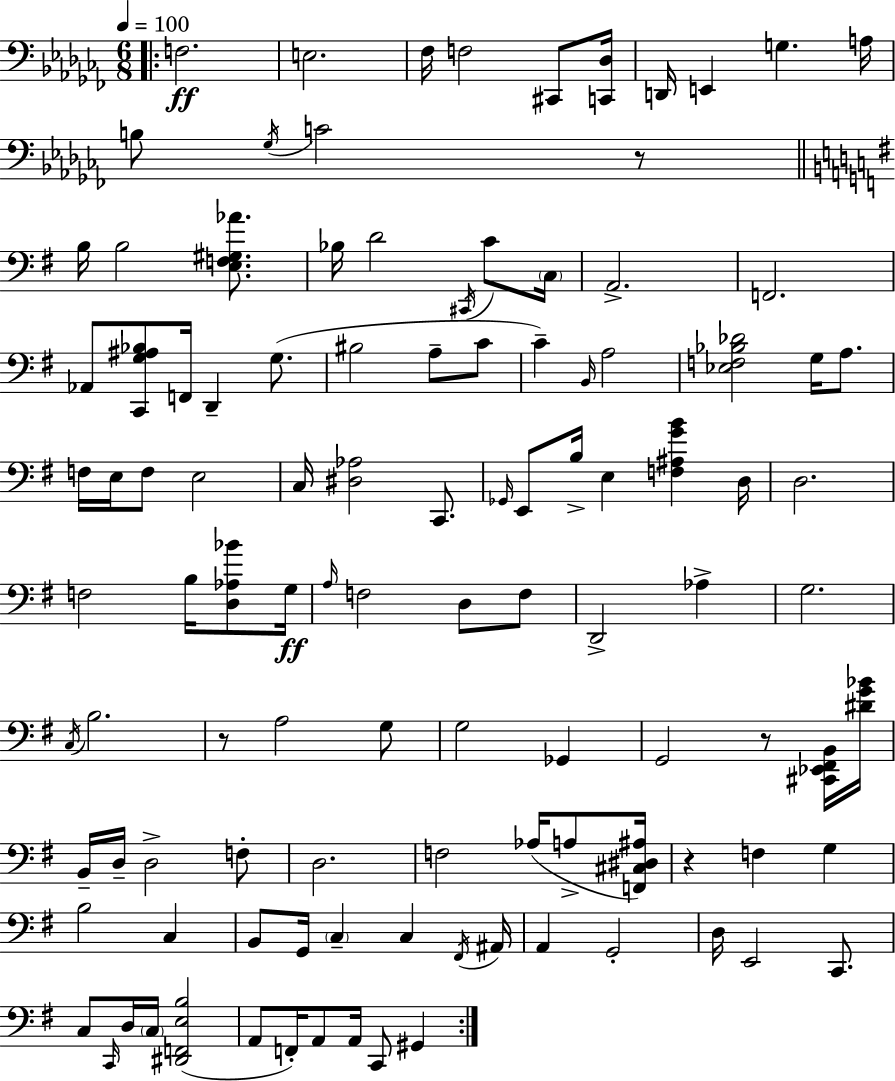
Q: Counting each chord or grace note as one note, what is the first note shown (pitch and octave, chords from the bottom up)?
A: F3